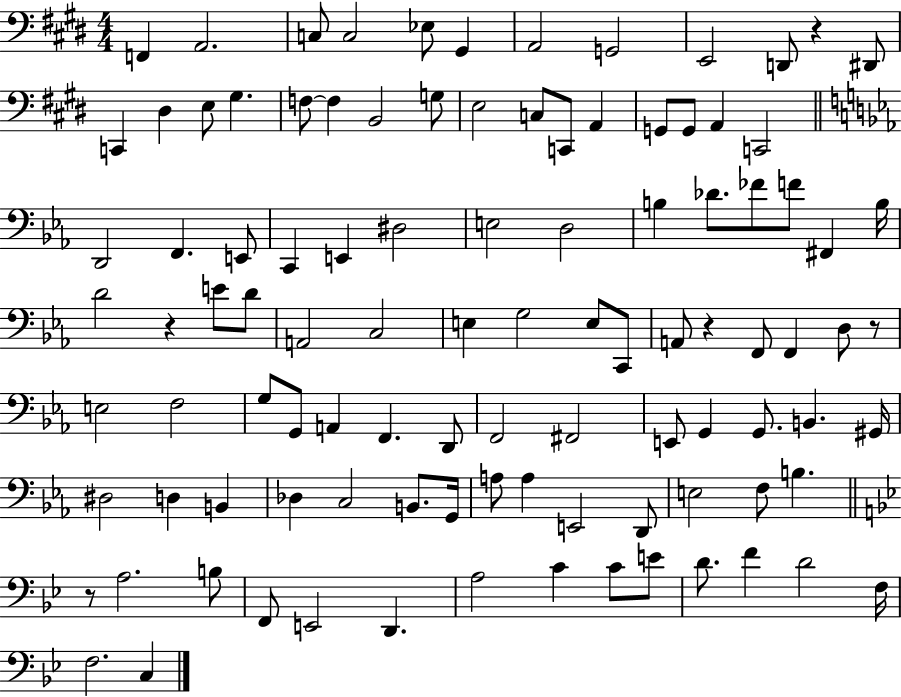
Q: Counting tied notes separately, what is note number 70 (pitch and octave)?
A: D3